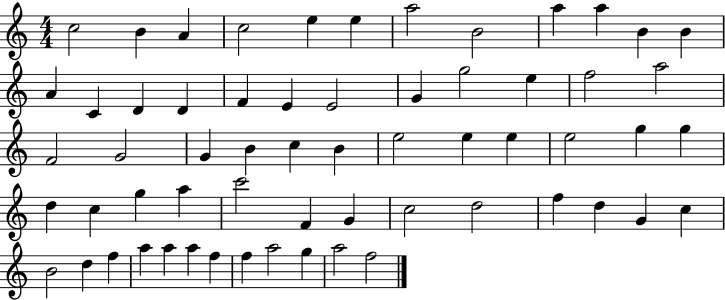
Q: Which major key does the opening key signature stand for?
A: C major